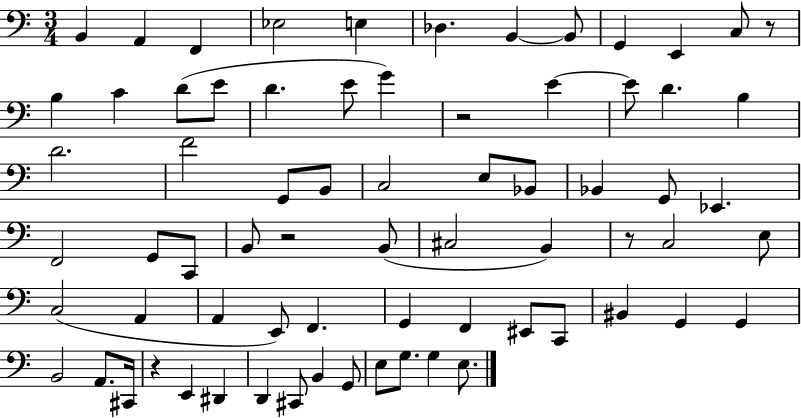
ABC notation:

X:1
T:
M:3/4
L:1/8
K:C clef=bass
B,,2 A,,2 F,,2 | _E,4 =E,2 | _D,3 B,,2- B,, | G,,2 E,,2 C, z |
B,2 C2 (D E | D3 E G2) | z4 E2- | E D3 B,2 |
D6 | F4 G,, B,, | C,4 E, _B,, | _B,,2 G,, _E,,3 |
F,,4 G,, C,, | B,, z4 (B,, | ^C,4 B,,2) | z C,4 E, |
(C,4 A,,2 | A,,2 E,,) F,,3 | G,,2 F,,2 ^E,, C,, | ^B,,2 G,,2 G,,2 |
B,,4 A,,3/2 ^C,,/2 | z2 E,,2 ^D,,2 | D,,2 ^C,, B,,2 G,, | E, G,3/2 G,2 E,3/2 |]